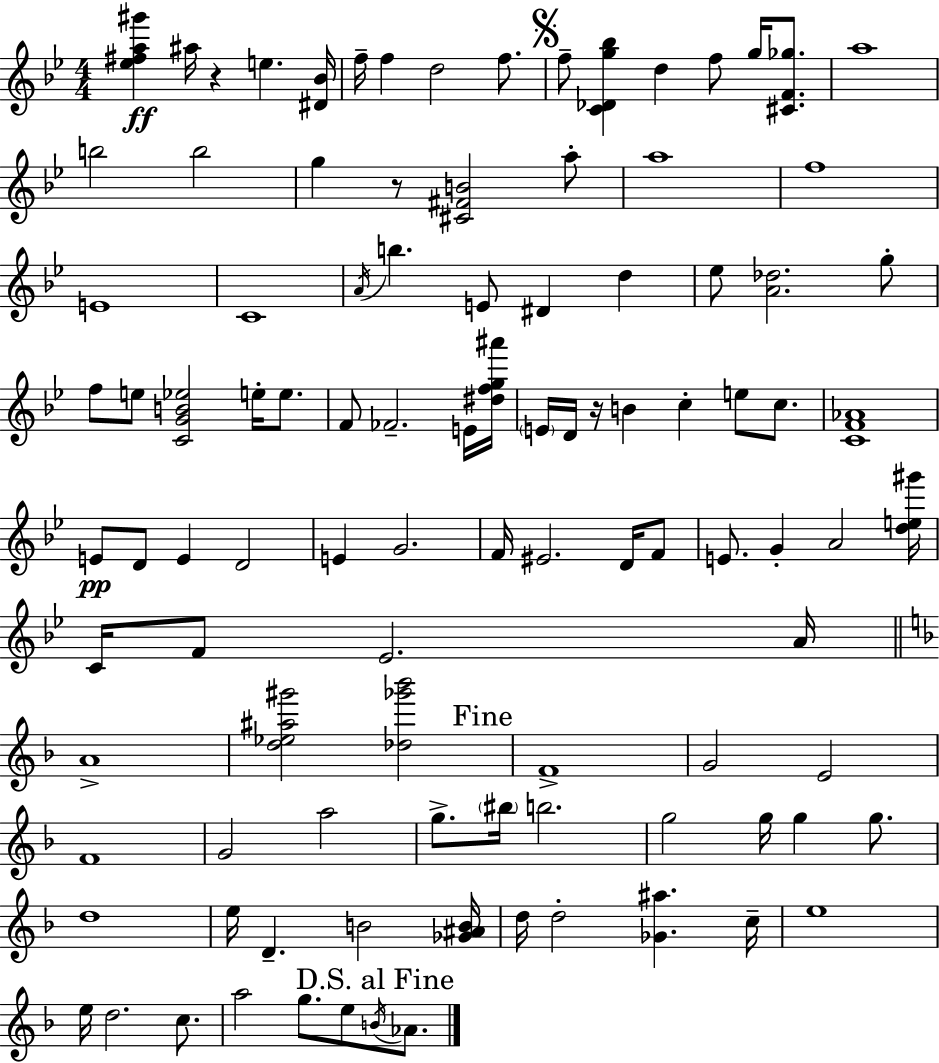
X:1
T:
M:4/4
L:1/8
K:Bb
!ff![e^fa^g']2 ^a/2 z2 =e3 [^DB]/2 | !tenuto!f/2 f2 d4 f3/2 !segno!| !tenuto!f [C_Dgb]2 =d2 f g/2 [^CF_g]3/2 | a8 |
=b4 =b4 | g2 z [^C^F=B]4 .a | a8 | f8 |
=E8 | C8 | {/A/2} =b3 =E ^D2 =d2 | e [A_d]6 .g |
f =e [CG=B_e]4 .=e/2 =e3/2 | F !tenuto!_F6 =E/2 [^d=fg^a']/2 | =E/2 D/2 z/2 =B2 .c2 =e c3/2 | [CF_A]8 |
!pp!=E D =E2 D4 | =E2 G6 | F/2 ^E6 D/2 F | =E3/2 .G2 A4 [d=e^g']/2 |
C/2 F E6 A/2 ||
K:F
!accent!A8 | [d_e^a^g']4 [_d_g'b']4 "^Fine"| !accent!F8 | G4 E4 |
F8 | G4 a4 | !accent!g3/2 ^b/2 =b6 | g4 g/2 g2 g3/2 |
d8 | e/2 !tenuto!D3 =B4 [_G^A=B]/2 | d/2 .d4 [_G^a]3 !tenuto!c/2 | e8 |
e/2 d6 c3/2 | a4 g3/2 e {/=B/2} _A3/2 "^D.S. al Fine"|]